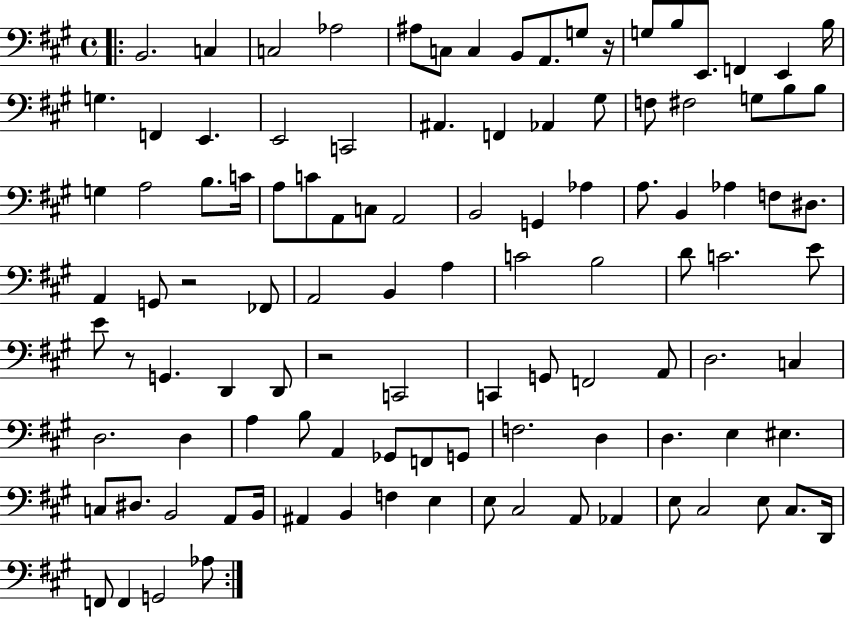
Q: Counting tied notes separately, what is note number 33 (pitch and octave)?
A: B3